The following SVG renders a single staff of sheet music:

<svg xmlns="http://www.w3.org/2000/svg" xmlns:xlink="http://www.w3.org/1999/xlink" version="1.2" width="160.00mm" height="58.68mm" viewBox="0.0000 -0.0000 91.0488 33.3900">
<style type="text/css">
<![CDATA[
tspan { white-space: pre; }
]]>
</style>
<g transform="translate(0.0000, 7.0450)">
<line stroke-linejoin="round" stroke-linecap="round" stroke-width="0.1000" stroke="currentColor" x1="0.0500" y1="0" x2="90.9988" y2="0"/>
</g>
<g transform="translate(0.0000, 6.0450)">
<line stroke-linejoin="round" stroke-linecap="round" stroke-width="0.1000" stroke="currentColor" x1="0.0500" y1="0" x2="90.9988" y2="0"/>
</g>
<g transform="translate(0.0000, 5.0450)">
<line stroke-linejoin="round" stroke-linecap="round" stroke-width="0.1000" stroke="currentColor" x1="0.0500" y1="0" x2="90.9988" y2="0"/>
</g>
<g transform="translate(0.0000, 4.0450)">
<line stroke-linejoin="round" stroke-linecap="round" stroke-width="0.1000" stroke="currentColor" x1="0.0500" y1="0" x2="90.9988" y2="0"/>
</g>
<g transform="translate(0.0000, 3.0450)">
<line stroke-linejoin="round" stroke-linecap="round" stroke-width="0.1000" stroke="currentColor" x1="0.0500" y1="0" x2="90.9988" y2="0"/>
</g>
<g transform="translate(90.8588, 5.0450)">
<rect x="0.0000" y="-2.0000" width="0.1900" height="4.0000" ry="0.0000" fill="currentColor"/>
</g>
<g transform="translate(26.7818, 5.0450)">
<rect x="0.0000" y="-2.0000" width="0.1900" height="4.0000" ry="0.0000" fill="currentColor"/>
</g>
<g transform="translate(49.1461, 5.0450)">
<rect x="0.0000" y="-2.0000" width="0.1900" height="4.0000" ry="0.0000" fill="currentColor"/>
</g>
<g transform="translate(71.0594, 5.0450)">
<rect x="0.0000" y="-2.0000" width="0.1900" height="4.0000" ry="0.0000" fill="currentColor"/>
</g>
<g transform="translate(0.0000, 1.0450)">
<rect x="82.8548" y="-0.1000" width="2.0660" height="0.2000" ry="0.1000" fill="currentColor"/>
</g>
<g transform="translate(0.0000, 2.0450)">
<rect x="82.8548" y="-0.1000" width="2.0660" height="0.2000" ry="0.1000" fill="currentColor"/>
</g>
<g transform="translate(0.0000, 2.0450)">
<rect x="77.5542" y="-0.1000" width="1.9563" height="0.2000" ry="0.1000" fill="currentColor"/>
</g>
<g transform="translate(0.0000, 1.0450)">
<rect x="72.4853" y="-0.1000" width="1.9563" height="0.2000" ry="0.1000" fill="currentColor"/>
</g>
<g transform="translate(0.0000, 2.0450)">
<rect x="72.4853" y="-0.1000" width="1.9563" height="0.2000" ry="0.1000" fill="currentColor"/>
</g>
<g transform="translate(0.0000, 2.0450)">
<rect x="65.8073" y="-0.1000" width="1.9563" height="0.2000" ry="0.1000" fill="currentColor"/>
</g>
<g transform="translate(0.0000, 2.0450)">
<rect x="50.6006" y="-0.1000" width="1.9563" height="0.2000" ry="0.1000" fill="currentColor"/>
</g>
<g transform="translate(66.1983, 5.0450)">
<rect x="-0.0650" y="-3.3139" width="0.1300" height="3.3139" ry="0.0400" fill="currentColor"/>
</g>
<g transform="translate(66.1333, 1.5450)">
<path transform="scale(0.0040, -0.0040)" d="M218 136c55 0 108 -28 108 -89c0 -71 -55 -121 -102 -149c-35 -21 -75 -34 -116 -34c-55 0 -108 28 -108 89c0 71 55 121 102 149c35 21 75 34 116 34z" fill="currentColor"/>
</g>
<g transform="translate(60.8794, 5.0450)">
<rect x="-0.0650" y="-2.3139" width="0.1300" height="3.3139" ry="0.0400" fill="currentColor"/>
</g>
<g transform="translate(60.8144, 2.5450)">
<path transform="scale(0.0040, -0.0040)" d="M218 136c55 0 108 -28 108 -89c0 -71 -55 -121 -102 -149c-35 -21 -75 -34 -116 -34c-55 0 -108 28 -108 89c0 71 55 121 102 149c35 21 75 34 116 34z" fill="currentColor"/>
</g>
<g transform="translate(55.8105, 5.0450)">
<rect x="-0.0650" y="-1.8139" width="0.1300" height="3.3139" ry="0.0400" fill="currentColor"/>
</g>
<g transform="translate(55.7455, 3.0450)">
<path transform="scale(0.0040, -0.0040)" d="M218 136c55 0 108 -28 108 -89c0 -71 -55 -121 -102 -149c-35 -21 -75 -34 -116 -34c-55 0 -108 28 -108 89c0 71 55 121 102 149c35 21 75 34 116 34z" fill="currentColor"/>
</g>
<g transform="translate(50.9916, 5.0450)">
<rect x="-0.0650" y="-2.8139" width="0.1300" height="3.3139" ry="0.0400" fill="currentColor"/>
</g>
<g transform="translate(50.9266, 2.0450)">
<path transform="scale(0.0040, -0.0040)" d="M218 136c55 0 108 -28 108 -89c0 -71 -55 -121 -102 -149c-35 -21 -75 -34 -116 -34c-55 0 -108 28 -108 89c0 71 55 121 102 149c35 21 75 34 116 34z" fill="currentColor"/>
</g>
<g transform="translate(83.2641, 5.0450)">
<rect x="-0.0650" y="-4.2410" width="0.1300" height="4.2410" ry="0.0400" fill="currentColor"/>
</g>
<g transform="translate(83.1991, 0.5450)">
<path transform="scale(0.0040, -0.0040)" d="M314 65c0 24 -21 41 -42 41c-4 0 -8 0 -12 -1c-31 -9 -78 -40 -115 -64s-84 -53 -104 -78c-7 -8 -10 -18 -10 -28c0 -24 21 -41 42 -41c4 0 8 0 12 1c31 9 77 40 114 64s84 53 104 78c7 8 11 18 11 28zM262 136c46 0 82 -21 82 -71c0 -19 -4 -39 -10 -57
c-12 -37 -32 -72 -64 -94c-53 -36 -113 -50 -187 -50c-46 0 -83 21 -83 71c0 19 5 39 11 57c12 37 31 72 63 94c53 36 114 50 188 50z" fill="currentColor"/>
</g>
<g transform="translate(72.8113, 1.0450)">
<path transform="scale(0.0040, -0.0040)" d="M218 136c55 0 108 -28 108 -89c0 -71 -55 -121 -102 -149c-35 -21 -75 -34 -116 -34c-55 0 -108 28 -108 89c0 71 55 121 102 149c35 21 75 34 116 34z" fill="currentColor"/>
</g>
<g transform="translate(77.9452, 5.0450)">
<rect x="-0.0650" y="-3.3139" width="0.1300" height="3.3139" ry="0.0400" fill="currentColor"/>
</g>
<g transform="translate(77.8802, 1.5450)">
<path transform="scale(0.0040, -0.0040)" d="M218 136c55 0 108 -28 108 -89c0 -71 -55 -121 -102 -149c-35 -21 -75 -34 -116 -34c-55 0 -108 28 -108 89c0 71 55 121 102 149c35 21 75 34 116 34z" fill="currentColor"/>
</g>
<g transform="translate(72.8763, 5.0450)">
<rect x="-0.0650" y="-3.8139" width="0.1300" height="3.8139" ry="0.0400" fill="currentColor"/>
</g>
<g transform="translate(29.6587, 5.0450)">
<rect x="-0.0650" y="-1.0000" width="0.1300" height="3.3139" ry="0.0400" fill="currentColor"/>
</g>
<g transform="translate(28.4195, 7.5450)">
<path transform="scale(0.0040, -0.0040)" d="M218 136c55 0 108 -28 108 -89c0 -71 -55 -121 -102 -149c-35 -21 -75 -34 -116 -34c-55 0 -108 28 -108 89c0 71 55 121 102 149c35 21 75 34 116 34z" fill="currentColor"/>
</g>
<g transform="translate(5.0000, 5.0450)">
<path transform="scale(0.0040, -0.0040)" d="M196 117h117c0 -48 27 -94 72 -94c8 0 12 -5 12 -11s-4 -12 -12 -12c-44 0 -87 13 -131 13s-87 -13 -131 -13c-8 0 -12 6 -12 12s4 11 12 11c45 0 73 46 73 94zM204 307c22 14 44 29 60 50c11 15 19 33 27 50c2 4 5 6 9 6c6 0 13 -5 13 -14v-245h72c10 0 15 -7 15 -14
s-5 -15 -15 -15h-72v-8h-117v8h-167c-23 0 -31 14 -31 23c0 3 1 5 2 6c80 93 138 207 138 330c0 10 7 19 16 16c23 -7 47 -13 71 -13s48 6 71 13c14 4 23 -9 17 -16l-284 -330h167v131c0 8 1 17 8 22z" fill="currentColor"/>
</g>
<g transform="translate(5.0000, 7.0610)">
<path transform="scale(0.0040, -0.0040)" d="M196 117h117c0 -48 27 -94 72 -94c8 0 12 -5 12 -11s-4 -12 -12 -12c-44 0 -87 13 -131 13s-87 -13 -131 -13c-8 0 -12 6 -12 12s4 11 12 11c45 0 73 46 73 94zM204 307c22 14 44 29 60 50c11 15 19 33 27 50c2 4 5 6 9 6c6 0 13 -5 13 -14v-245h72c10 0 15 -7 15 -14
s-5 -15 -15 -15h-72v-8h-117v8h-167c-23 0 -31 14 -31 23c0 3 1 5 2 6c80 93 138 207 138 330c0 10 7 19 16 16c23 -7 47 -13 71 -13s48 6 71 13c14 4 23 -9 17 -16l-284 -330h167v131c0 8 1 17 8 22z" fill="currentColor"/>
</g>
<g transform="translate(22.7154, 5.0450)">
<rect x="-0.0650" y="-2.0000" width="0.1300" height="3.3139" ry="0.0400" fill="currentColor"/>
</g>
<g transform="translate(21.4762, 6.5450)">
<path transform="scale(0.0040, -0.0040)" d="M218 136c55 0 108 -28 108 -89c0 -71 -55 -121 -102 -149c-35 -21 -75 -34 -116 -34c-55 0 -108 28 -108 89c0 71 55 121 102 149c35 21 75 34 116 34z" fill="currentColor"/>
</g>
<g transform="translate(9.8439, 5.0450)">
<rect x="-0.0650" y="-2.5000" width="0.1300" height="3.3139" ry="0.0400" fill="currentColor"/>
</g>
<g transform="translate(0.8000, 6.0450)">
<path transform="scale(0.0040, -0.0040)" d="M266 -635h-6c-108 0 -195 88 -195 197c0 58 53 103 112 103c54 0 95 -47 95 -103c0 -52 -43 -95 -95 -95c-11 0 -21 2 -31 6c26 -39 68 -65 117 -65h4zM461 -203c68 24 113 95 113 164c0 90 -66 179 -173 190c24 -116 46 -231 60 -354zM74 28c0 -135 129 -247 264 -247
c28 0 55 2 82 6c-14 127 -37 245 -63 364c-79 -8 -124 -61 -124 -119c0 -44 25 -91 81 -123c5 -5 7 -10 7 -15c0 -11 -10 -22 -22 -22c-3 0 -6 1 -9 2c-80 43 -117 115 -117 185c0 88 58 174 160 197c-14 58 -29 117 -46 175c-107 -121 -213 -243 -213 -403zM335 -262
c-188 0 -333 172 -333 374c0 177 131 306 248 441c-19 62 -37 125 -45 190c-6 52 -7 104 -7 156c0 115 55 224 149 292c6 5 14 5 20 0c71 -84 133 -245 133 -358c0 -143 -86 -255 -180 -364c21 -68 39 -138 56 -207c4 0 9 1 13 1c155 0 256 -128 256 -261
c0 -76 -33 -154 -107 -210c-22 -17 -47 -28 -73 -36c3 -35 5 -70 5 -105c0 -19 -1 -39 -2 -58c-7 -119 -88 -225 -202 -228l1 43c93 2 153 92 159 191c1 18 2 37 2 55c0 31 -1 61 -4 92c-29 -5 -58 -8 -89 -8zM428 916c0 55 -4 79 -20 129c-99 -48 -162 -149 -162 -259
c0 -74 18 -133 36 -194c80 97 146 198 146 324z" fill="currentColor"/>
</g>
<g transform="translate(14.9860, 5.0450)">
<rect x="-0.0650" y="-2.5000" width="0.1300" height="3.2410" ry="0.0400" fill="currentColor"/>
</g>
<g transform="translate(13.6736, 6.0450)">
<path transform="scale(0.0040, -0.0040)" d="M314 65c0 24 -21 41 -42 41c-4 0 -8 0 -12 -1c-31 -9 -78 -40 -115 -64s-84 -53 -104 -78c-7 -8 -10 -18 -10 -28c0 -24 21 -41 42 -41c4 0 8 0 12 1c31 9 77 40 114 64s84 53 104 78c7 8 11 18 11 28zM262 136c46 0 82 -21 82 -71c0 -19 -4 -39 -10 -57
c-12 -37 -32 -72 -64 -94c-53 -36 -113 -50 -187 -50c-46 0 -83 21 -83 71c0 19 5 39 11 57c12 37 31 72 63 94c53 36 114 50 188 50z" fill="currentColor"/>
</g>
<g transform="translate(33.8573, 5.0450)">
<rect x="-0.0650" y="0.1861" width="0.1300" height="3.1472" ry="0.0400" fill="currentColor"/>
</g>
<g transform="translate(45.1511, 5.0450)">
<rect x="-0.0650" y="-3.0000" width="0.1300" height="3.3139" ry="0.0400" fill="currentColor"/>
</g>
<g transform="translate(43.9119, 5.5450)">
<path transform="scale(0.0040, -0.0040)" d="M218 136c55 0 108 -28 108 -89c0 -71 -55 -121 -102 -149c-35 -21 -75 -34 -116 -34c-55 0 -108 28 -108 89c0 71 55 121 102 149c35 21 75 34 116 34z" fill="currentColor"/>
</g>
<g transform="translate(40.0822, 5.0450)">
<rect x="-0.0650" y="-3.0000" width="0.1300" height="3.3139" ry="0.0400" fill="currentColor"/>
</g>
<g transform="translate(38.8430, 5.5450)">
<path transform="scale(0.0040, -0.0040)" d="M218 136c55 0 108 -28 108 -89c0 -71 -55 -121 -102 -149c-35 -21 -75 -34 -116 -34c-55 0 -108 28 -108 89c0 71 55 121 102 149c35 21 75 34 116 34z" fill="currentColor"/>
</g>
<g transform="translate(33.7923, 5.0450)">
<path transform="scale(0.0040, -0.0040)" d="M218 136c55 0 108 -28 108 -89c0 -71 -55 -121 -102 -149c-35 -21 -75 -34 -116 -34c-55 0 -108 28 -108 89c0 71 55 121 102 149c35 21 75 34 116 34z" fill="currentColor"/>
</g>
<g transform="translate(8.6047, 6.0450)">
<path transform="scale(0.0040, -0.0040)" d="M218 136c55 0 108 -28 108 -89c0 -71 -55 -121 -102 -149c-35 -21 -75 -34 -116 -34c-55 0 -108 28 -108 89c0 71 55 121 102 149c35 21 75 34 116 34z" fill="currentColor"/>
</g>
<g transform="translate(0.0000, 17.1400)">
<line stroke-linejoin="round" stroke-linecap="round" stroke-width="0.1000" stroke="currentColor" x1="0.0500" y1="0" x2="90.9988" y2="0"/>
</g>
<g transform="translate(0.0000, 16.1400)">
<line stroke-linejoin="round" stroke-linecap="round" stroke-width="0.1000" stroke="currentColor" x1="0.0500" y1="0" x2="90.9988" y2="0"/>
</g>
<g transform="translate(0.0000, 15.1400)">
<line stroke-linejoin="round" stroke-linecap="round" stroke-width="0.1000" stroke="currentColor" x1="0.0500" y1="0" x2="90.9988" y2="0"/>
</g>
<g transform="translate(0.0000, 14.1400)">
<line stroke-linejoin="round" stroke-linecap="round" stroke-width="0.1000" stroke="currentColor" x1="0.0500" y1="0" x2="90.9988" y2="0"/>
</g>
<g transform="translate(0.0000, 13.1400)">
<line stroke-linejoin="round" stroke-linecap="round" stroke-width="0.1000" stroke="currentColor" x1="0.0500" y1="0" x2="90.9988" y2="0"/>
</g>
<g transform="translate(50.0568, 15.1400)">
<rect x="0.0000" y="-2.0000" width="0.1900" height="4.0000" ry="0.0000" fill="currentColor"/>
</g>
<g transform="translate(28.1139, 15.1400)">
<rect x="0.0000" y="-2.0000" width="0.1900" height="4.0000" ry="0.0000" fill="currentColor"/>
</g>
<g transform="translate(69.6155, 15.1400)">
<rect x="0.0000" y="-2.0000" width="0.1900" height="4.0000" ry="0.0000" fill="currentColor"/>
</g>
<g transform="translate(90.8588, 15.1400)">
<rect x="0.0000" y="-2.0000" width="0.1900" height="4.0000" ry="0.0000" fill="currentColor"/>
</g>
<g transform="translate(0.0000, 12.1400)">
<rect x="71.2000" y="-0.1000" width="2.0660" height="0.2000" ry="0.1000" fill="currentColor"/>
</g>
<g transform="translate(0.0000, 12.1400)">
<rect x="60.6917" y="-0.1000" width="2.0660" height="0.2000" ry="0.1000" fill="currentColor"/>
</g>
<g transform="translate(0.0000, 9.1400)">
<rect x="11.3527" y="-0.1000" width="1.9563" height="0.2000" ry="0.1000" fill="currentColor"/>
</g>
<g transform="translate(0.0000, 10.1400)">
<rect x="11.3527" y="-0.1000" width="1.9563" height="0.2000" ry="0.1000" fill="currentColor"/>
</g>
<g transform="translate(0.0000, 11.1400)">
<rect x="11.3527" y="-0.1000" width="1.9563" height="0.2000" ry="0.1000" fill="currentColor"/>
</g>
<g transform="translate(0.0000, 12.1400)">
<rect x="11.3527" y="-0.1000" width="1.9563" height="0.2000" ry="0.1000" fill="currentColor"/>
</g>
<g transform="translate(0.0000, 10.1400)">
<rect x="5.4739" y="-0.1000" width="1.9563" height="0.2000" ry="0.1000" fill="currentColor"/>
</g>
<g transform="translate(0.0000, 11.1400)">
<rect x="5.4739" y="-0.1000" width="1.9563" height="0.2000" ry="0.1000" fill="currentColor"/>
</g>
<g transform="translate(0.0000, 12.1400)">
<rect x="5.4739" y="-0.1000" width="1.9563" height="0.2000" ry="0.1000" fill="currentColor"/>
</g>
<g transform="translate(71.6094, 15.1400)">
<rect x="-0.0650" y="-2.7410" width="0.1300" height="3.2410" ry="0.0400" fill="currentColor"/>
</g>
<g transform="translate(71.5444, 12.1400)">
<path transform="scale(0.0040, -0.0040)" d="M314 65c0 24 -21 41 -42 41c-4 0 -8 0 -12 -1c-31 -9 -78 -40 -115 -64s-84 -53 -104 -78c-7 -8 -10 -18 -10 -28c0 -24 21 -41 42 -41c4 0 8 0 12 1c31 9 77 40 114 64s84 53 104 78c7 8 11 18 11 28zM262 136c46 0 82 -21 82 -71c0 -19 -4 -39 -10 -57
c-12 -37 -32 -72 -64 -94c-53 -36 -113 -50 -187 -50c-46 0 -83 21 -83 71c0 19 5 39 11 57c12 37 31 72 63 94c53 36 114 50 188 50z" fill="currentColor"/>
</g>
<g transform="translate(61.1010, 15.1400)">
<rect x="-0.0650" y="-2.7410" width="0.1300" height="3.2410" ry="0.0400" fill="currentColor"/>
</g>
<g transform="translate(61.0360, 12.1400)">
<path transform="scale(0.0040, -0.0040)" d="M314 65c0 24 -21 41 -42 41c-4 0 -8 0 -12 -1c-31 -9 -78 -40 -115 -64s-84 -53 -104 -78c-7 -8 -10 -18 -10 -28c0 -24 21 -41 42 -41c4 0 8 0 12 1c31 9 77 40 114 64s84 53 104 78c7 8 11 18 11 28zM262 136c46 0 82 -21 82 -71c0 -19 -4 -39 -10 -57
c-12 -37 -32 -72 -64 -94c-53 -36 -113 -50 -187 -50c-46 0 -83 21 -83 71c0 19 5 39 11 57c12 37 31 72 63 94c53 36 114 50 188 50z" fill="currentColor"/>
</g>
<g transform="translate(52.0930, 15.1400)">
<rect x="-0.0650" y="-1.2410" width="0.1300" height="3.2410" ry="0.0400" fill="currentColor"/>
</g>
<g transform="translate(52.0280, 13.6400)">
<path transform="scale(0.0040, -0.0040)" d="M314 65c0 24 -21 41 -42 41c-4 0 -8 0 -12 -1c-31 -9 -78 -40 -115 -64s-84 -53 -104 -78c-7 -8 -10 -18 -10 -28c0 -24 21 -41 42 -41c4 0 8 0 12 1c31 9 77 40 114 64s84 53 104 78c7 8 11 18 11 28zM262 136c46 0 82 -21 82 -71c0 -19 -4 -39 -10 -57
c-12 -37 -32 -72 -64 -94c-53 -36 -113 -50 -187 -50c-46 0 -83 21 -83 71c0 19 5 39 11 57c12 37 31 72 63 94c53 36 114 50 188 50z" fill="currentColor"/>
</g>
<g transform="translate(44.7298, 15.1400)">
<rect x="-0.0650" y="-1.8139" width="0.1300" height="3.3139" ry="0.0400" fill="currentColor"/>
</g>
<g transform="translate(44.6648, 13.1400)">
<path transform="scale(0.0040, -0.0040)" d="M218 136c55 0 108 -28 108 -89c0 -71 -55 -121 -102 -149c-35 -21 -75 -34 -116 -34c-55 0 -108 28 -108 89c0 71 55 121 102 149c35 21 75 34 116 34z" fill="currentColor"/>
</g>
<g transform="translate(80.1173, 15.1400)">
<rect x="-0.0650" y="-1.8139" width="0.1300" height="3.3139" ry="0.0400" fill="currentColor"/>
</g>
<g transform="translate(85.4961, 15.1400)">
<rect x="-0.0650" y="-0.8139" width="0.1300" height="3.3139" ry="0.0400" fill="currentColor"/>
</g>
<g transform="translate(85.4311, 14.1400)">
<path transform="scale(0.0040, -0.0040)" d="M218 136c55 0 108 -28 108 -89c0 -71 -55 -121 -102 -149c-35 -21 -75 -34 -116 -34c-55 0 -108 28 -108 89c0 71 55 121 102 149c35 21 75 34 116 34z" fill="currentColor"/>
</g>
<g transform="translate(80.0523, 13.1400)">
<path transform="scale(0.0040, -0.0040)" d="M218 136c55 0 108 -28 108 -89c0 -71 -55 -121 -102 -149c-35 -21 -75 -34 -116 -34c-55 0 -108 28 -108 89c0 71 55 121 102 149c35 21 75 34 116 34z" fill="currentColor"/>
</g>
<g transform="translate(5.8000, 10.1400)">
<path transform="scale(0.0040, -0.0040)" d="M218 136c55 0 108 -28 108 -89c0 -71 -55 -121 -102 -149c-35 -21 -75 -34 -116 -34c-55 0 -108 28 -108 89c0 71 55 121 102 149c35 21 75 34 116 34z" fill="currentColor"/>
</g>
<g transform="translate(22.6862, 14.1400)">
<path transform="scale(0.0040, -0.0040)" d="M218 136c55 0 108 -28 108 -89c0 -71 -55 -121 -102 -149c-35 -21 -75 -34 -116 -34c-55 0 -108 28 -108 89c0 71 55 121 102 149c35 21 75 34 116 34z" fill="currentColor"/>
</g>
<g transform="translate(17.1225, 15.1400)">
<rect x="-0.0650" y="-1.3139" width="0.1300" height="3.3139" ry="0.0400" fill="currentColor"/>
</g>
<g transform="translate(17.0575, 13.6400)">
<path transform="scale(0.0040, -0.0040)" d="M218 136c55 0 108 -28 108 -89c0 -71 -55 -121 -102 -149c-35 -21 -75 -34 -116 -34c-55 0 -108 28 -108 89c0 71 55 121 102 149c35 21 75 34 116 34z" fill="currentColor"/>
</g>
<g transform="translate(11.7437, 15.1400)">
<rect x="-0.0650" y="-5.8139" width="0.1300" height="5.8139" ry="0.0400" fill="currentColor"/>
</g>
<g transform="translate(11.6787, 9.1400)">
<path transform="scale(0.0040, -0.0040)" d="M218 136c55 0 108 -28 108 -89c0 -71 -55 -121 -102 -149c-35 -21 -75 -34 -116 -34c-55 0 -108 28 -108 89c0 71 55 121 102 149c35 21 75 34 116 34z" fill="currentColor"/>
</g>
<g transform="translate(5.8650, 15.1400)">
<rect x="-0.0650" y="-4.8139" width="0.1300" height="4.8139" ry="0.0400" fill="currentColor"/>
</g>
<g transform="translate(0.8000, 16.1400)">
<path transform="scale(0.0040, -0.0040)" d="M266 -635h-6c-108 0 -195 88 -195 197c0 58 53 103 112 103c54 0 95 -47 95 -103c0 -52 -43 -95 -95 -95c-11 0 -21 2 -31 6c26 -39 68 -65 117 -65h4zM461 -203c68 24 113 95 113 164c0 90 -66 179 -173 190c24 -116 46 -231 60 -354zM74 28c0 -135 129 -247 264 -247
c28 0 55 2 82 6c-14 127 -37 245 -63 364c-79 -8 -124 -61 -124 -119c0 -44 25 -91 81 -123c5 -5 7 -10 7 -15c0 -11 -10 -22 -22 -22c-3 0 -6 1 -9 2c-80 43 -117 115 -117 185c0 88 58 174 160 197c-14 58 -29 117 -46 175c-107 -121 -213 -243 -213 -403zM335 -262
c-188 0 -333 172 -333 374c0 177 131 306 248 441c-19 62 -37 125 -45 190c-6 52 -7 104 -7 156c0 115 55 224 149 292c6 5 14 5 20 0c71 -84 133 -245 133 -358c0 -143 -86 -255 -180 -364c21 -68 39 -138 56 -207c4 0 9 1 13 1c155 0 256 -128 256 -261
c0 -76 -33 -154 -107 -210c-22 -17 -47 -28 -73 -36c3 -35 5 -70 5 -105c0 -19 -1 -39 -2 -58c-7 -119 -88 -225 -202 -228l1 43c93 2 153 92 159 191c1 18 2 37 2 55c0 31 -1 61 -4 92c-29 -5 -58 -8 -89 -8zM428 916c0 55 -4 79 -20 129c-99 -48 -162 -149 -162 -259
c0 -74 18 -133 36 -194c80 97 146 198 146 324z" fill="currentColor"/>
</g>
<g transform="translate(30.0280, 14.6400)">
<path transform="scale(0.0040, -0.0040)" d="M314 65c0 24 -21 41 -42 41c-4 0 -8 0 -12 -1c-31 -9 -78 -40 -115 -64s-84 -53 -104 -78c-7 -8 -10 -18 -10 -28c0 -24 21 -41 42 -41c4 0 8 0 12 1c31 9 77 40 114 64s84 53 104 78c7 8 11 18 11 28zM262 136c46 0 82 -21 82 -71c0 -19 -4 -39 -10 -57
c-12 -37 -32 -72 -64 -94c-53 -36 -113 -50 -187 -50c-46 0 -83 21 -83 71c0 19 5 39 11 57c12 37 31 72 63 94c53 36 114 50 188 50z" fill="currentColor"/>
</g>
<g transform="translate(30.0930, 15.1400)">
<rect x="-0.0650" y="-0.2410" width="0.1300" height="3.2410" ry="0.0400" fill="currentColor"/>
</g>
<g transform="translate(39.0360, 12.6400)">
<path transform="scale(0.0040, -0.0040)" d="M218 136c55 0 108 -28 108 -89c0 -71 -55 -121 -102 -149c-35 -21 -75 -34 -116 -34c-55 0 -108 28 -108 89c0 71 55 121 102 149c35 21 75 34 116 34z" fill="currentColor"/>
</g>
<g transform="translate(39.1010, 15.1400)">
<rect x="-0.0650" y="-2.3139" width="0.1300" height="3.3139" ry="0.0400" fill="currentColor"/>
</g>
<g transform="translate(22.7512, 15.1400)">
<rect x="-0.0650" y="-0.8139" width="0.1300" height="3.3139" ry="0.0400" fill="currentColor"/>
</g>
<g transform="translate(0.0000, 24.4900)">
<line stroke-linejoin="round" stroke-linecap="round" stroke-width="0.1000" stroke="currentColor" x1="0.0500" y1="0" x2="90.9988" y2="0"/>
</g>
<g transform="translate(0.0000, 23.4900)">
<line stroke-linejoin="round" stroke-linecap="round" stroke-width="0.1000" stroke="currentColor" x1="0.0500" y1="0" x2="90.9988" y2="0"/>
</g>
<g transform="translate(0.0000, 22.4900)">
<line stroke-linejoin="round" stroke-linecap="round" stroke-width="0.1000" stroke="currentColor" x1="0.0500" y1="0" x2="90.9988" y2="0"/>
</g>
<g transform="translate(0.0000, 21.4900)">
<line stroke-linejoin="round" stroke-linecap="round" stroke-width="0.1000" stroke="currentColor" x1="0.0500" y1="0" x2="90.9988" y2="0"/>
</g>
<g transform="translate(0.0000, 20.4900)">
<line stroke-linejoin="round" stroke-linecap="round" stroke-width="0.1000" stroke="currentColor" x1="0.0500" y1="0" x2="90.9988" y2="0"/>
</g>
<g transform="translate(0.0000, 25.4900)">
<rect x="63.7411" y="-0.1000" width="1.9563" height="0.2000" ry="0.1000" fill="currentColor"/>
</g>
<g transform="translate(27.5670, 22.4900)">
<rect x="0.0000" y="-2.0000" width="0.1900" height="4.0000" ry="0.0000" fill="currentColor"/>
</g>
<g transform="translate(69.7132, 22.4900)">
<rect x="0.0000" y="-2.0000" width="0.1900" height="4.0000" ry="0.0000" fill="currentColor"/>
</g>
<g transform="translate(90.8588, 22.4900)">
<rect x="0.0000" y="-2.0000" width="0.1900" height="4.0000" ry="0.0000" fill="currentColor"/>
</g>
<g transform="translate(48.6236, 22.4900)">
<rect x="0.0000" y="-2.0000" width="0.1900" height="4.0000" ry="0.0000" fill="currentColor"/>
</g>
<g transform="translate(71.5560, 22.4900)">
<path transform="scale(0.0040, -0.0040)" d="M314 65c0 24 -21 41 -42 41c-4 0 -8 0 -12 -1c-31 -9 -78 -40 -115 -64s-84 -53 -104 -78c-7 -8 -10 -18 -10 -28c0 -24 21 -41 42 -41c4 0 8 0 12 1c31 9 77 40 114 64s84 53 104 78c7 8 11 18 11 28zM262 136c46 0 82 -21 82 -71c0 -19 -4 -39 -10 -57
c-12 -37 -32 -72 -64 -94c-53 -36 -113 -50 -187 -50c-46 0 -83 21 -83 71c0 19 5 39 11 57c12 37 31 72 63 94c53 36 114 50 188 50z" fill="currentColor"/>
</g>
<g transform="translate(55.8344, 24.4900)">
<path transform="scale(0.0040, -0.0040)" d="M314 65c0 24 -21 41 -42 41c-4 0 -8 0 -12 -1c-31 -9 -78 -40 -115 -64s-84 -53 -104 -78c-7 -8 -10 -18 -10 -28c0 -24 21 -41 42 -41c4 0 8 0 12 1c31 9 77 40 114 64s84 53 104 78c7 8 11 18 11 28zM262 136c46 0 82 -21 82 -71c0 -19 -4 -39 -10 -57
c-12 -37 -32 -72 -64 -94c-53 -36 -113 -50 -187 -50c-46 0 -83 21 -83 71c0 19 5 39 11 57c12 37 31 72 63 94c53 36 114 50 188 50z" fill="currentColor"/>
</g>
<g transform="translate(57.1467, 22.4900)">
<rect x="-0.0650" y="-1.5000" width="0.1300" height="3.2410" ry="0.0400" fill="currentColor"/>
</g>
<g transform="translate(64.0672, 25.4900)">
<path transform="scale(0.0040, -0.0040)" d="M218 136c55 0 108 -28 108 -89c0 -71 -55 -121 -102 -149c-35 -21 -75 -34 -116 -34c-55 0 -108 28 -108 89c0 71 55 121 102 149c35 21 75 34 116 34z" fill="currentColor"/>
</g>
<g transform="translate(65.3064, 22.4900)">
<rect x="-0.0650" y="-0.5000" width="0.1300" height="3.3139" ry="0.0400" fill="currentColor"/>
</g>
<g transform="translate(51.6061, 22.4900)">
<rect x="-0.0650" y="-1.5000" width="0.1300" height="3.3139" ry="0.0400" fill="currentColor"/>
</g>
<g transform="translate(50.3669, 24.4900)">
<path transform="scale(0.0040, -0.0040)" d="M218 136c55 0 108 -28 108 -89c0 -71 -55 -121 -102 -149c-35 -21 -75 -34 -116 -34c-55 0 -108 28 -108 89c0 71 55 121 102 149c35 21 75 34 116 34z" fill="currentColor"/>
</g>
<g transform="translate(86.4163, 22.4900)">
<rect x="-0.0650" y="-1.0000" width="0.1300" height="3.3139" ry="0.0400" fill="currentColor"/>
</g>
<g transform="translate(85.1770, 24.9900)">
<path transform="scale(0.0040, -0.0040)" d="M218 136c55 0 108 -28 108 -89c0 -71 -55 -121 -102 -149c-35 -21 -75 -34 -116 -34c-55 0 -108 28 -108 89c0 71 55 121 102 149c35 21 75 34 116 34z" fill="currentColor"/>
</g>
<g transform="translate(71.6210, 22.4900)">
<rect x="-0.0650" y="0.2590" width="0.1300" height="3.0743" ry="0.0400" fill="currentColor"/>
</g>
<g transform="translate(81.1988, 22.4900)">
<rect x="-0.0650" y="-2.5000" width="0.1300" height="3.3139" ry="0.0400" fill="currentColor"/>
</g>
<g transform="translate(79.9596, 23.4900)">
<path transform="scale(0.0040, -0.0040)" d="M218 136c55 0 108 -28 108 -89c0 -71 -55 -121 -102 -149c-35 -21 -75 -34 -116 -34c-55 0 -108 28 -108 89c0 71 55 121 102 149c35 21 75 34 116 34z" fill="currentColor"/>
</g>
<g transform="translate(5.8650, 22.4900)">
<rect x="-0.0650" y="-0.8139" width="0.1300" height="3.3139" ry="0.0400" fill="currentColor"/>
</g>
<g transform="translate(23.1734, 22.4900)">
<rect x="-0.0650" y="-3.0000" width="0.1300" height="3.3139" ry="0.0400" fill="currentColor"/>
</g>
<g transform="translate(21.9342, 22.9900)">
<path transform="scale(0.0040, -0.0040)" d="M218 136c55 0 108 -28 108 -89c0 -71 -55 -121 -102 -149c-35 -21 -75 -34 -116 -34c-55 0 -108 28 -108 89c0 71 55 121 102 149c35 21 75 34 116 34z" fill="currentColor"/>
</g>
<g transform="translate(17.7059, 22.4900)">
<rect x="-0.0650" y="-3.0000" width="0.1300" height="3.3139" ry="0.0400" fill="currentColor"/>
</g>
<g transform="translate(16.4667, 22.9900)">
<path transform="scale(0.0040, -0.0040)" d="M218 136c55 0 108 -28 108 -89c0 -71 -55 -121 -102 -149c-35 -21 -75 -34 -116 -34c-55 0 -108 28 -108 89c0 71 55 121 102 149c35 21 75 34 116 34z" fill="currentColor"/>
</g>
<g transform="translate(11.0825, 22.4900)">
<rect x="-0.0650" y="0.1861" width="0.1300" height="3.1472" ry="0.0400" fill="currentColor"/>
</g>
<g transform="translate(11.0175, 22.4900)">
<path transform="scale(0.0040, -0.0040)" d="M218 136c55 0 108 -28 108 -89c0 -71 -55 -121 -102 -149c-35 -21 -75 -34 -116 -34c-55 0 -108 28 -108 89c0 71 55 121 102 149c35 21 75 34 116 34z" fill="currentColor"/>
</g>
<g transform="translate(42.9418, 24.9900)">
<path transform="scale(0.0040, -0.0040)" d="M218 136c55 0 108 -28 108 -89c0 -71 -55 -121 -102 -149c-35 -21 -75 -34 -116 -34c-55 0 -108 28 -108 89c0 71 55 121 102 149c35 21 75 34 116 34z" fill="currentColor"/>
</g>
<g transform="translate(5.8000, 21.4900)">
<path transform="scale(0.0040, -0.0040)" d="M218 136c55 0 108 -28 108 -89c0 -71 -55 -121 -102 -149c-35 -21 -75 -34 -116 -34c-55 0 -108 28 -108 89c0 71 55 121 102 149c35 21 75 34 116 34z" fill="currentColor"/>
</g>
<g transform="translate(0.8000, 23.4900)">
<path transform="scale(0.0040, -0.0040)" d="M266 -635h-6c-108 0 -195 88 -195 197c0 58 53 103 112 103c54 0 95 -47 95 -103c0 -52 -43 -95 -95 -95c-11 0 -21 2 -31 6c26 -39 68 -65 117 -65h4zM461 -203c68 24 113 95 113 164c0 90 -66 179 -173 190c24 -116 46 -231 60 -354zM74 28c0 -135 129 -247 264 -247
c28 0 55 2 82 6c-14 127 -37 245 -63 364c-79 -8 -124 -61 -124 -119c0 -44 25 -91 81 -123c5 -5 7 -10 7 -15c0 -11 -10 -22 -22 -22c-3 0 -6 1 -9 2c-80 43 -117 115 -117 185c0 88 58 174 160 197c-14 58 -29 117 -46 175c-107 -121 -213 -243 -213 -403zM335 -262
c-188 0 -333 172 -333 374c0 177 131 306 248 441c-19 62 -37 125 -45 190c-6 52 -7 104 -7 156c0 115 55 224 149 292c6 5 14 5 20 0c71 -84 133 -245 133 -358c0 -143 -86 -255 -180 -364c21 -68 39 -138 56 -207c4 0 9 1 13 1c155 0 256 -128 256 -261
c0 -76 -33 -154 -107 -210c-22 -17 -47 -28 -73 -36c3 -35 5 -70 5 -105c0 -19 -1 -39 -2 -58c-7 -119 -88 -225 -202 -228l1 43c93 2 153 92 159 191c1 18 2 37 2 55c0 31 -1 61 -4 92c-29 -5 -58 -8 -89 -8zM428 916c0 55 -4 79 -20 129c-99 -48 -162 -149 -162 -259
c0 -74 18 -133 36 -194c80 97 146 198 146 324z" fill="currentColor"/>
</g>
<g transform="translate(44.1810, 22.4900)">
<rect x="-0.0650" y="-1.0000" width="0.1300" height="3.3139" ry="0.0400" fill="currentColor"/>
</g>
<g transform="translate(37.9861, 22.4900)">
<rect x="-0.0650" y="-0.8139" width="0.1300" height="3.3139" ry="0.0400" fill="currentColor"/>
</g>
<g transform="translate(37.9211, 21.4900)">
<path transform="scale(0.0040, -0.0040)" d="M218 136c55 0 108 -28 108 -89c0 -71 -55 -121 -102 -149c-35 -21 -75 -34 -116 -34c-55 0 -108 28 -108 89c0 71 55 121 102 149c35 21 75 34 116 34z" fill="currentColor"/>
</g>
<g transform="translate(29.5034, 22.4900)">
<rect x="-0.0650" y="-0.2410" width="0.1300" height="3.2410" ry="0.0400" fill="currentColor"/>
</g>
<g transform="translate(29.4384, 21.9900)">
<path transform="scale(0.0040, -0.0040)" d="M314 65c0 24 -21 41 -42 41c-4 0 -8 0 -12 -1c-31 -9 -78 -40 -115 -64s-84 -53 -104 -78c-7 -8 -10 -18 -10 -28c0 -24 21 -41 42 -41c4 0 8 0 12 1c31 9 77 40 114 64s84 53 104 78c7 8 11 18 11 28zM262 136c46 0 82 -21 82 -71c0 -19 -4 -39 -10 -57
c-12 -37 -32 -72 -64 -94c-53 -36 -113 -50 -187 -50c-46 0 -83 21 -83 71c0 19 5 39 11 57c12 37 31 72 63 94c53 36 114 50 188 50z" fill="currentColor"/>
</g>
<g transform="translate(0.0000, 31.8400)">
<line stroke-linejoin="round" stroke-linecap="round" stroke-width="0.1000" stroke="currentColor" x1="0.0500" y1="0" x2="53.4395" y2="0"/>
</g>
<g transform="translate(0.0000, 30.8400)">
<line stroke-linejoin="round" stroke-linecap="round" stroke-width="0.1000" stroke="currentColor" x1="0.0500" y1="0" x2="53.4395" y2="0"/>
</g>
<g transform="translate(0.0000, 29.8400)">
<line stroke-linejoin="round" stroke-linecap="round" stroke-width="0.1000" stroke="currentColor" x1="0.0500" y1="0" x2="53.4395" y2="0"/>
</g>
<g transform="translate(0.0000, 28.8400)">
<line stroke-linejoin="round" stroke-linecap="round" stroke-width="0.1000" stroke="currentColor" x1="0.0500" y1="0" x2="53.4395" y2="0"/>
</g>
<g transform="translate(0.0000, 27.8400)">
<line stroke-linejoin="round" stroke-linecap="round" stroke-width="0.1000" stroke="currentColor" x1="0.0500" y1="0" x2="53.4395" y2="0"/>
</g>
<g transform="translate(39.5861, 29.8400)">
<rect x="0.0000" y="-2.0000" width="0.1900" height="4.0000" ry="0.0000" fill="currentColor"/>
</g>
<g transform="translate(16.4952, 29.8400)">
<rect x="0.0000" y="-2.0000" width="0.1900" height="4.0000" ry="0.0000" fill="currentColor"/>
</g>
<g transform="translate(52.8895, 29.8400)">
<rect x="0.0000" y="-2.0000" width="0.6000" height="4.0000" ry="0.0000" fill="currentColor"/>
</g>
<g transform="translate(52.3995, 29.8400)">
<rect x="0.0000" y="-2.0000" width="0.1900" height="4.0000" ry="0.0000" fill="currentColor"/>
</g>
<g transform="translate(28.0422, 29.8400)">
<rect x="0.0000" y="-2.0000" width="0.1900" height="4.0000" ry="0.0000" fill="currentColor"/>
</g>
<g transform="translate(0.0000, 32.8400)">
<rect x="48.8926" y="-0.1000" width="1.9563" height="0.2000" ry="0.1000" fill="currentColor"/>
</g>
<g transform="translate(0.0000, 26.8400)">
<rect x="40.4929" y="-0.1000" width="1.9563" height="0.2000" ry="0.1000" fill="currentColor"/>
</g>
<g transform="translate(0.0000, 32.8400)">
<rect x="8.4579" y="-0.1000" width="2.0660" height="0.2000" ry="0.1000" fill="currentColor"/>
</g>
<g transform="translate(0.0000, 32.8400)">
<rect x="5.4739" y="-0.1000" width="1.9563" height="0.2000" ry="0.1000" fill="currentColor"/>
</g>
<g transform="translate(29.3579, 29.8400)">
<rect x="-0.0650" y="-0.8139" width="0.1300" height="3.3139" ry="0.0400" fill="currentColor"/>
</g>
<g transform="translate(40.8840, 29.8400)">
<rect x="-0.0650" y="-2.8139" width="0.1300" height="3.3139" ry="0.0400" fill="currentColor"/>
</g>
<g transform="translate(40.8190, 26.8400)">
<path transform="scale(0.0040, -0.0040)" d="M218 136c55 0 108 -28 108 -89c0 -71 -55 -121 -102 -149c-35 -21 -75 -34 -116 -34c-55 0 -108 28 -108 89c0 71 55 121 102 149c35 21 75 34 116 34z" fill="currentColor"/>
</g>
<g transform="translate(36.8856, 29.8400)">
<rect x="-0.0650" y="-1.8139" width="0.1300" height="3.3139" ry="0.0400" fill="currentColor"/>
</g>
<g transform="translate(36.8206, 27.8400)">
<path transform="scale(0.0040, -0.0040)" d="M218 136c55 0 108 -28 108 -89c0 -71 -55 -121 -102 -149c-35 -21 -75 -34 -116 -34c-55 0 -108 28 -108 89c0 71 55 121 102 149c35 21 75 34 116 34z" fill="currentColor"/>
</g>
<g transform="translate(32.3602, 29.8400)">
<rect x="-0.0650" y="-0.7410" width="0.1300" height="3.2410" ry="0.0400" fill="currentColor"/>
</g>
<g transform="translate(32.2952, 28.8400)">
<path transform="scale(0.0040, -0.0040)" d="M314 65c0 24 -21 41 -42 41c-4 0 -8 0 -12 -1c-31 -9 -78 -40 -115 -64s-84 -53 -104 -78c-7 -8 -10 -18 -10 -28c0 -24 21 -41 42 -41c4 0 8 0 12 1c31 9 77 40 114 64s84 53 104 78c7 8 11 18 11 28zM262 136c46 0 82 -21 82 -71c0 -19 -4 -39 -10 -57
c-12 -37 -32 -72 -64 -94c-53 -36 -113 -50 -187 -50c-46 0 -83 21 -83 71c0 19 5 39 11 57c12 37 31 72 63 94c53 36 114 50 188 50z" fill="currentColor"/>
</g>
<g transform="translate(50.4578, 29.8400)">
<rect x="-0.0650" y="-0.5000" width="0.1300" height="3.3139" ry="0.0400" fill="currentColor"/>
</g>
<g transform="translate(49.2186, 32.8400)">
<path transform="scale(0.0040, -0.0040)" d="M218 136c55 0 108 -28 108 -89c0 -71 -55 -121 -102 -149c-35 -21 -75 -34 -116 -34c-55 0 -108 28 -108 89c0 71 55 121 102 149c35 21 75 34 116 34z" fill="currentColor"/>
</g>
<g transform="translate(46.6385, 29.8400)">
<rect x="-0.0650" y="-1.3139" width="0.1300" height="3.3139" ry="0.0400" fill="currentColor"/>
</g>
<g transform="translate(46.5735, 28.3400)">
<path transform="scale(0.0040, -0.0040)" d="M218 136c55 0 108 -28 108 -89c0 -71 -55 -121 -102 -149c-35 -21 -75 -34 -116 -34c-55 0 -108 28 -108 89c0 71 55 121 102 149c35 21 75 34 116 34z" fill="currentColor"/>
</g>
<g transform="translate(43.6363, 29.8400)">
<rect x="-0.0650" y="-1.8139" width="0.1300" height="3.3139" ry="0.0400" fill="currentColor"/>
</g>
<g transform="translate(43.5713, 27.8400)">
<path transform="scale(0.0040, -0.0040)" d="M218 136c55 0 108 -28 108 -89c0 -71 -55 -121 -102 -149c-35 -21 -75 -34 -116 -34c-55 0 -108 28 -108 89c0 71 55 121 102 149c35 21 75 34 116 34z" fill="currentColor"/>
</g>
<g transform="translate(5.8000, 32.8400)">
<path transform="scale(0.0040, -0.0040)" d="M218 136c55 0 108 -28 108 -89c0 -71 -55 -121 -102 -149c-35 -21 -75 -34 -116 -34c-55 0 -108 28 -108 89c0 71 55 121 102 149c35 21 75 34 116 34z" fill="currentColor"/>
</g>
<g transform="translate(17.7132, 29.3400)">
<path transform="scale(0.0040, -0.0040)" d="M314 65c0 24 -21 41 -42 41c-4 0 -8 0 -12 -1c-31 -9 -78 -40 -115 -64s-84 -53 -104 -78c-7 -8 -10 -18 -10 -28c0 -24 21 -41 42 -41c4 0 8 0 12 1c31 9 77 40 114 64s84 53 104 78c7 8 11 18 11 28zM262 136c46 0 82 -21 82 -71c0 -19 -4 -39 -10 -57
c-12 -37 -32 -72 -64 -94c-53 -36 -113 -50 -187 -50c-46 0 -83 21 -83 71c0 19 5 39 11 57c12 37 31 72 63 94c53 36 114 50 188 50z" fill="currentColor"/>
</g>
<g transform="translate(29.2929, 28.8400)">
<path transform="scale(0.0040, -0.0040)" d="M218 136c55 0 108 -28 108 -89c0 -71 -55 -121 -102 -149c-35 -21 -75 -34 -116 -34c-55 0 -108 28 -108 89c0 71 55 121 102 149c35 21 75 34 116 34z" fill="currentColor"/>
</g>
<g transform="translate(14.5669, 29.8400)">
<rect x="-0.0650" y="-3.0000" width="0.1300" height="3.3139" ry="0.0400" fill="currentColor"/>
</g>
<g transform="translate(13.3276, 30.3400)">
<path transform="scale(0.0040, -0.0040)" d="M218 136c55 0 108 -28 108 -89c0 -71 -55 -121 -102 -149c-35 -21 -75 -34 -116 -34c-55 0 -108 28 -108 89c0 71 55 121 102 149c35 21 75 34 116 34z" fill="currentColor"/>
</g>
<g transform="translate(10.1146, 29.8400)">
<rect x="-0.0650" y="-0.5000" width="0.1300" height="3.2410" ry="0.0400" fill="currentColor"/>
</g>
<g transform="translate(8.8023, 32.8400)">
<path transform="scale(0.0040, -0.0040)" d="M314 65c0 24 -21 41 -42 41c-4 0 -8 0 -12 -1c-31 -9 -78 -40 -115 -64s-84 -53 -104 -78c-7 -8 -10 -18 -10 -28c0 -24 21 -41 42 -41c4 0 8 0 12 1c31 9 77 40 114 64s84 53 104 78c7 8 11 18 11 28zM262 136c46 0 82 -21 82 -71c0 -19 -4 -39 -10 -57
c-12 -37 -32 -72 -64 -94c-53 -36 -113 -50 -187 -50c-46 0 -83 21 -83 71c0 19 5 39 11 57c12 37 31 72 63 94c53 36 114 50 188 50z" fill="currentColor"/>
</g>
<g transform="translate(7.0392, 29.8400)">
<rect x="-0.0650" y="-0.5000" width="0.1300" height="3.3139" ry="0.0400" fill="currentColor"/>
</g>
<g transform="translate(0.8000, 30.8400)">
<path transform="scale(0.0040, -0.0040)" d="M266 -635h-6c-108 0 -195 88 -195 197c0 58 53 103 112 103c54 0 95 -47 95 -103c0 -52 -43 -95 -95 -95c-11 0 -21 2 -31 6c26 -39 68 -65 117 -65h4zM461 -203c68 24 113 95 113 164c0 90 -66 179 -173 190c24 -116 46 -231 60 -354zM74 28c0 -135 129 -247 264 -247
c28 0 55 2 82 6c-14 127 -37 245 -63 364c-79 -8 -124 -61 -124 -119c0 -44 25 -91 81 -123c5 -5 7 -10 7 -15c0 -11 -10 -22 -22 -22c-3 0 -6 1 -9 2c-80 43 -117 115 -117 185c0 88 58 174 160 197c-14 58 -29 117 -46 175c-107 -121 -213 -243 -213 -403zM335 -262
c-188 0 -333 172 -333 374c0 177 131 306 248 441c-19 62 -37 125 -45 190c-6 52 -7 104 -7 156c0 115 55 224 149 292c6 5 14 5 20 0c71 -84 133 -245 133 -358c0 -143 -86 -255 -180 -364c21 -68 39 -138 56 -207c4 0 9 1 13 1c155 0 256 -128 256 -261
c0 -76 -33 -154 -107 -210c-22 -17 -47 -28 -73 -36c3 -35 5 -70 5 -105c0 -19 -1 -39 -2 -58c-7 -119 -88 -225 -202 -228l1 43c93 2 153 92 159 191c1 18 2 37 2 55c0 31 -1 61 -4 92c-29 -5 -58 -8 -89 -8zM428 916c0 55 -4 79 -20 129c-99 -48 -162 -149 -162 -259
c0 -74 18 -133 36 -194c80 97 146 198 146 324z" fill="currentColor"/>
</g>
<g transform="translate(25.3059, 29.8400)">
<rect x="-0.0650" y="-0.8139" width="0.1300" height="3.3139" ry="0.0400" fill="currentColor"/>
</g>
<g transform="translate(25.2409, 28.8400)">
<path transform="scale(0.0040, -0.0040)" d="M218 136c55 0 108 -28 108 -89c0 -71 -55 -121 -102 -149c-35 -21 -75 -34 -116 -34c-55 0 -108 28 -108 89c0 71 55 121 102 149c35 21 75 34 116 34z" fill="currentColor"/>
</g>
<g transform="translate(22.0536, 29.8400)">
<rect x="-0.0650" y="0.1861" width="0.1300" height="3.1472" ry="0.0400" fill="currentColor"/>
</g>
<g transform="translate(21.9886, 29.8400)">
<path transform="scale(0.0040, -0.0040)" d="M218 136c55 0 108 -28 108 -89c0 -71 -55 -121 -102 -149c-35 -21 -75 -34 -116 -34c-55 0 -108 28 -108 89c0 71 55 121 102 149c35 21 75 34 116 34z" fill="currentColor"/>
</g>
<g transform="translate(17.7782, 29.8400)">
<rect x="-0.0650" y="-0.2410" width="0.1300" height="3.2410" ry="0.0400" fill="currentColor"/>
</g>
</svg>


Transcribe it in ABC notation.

X:1
T:
M:4/4
L:1/8
K:C
G2 G4 F2 | D2 B2 A2 A2 | a2 f2 g2 b2 | c'2 b2 d'4 |
e'2 g'2 e2 d2 | c4 g2 f2 | e4 a4 | a4 f2 d2 |
d2 B2 A2 A2 | c4 d2 D2 | E2 E4 C2 | B4 G2 D2 |
C2 C4 A2 | c4 B2 d2 | d2 d4 f2 | a2 f2 e2 C2 |]